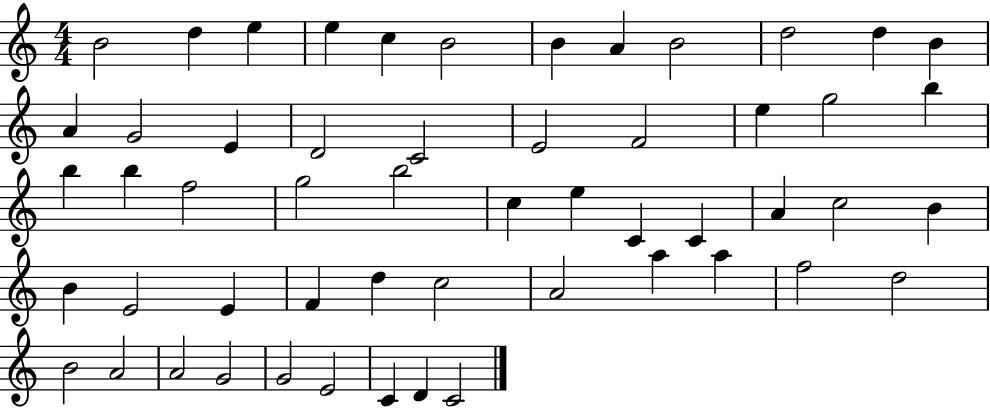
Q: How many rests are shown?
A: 0